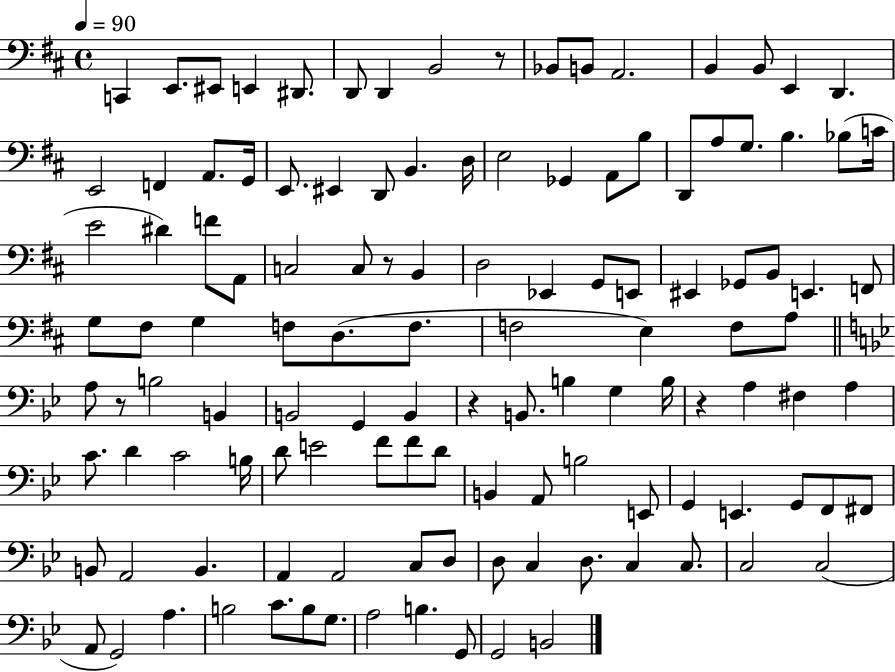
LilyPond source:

{
  \clef bass
  \time 4/4
  \defaultTimeSignature
  \key d \major
  \tempo 4 = 90
  c,4 e,8. eis,8 e,4 dis,8. | d,8 d,4 b,2 r8 | bes,8 b,8 a,2. | b,4 b,8 e,4 d,4. | \break e,2 f,4 a,8. g,16 | e,8. eis,4 d,8 b,4. d16 | e2 ges,4 a,8 b8 | d,8 a8 g8. b4. bes8( c'16 | \break e'2 dis'4) f'8 a,8 | c2 c8 r8 b,4 | d2 ees,4 g,8 e,8 | eis,4 ges,8 b,8 e,4. f,8 | \break g8 fis8 g4 f8 d8.( f8. | f2 e4) f8 a8 | \bar "||" \break \key bes \major a8 r8 b2 b,4 | b,2 g,4 b,4 | r4 b,8. b4 g4 b16 | r4 a4 fis4 a4 | \break c'8. d'4 c'2 b16 | d'8 e'2 f'8 f'8 d'8 | b,4 a,8 b2 e,8 | g,4 e,4. g,8 f,8 fis,8 | \break b,8 a,2 b,4. | a,4 a,2 c8 d8 | d8 c4 d8. c4 c8. | c2 c2( | \break a,8 g,2) a4. | b2 c'8. b8 g8. | a2 b4. g,8 | g,2 b,2 | \break \bar "|."
}